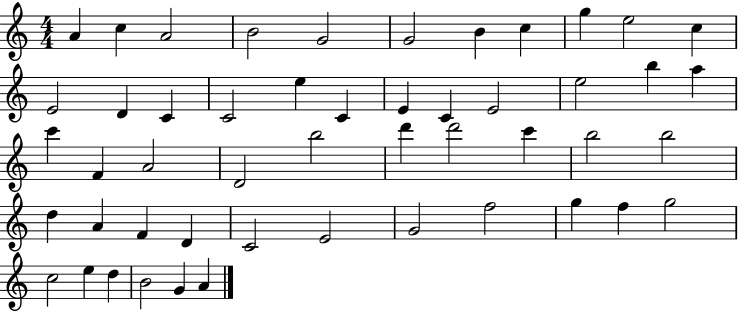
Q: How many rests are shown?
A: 0